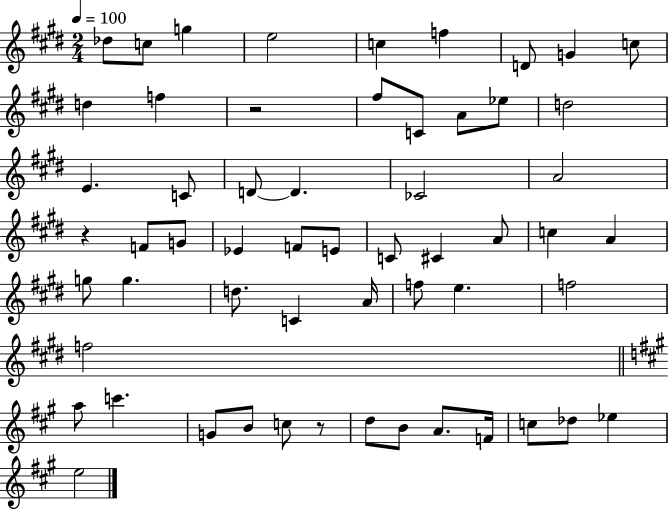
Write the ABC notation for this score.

X:1
T:
M:2/4
L:1/8
Q:1/4=100
K:E
_d =c =g2 | e4 | =c2 =f2 | =D =G2 =c |
=d2 =f2 | z4 | f =C A _e | =d4 |
E3 =C | =D- =D3 | _C4 | A4 |
z2 =F =G | _E2 =F =E | =C ^C2 A | =c2 A2 |
=g =g3 | =d3/2 =C2 A/2 | =f e3 | =f4 |
=f4 ||
K:A
a =c'3 | =G B =c z | d B A3/2 =F/2 | =c _d _e2 |
e4 |]